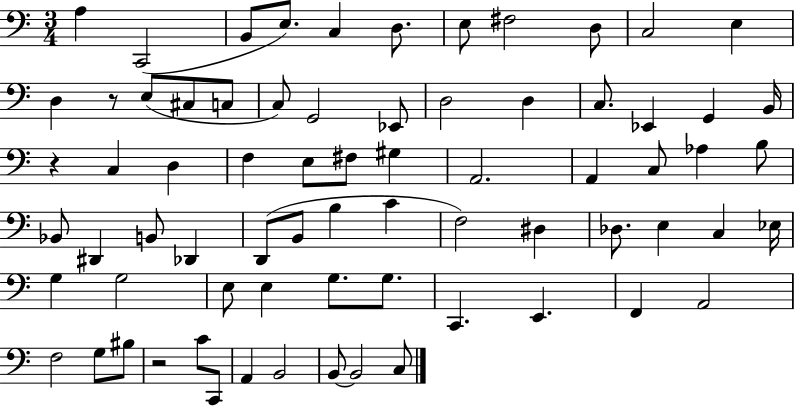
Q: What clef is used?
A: bass